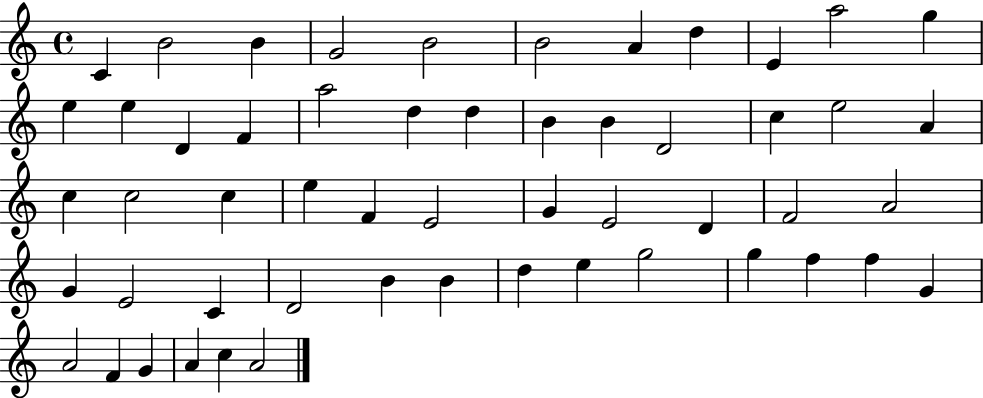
X:1
T:
M:C
L:1/8
K:C
C2 B4 B2 | G4 B4 | B4 A2 d2 | E2 a4 g2 |
e2 e2 D2 F2 | a4 d2 d2 | B2 B2 D4 | c2 e4 A2 |
c2 c4 c2 | e2 F2 E4 | G2 E4 D2 | F4 A4 |
G2 E4 C2 | D4 B2 B2 | d2 e2 g4 | g2 f2 f2 G2 |
A4 F2 G2 | A2 c2 A4 |]